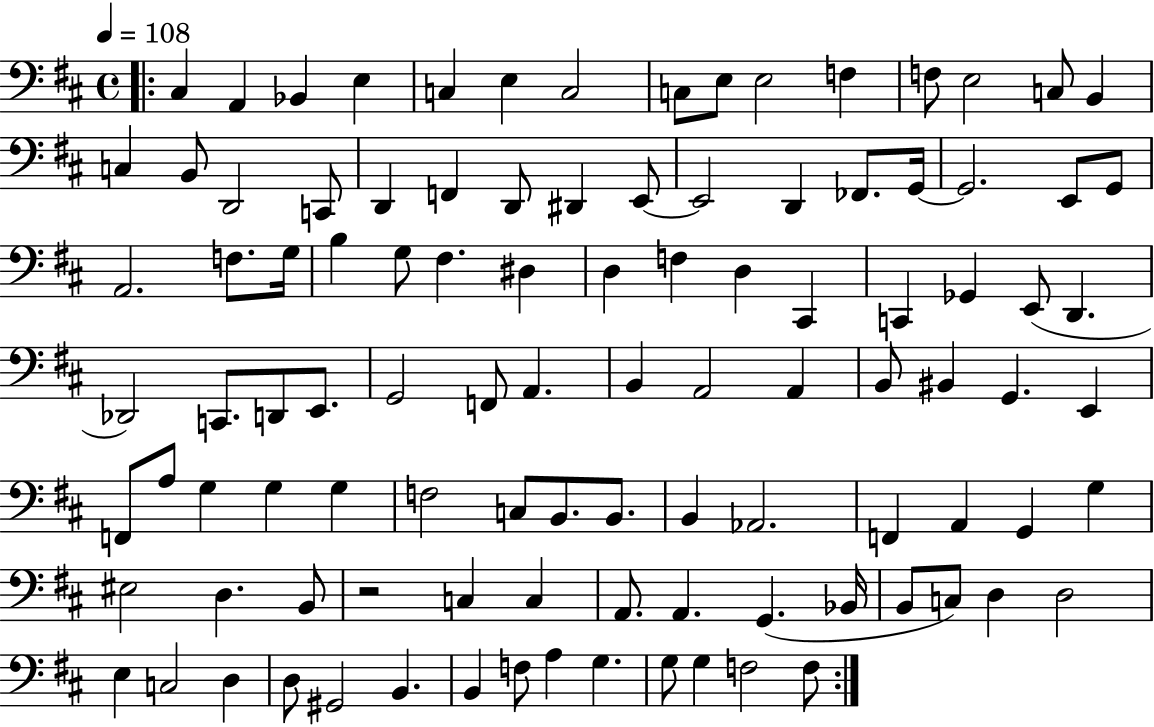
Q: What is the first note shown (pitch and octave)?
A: C#3